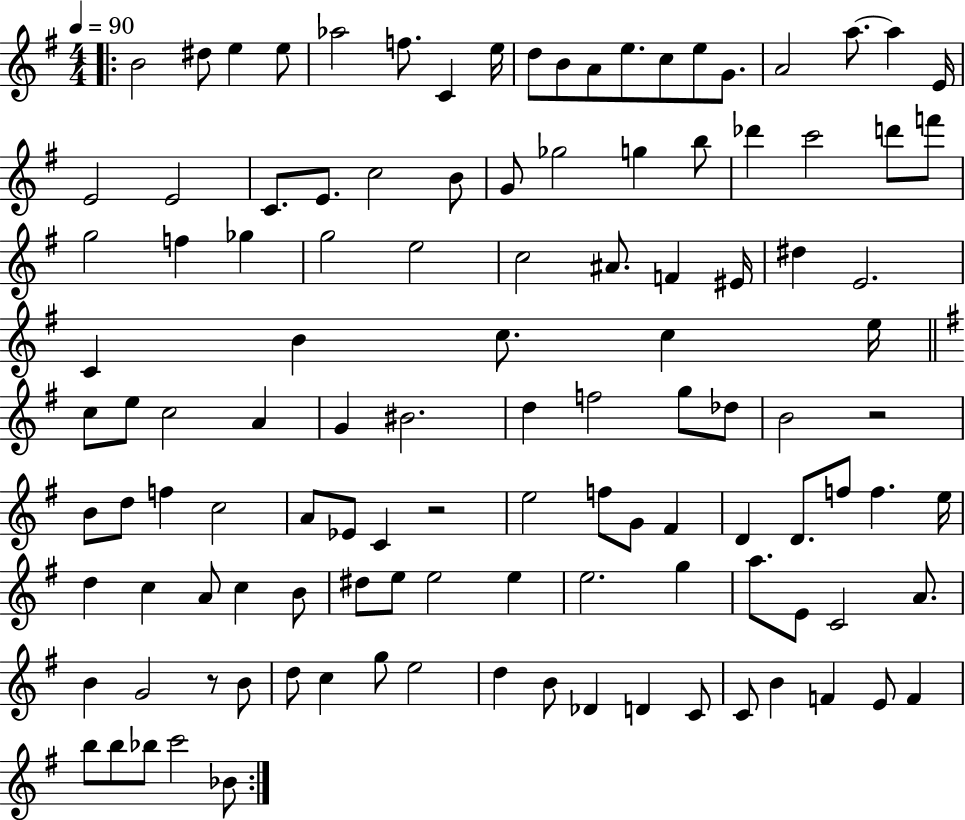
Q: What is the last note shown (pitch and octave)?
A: Bb4